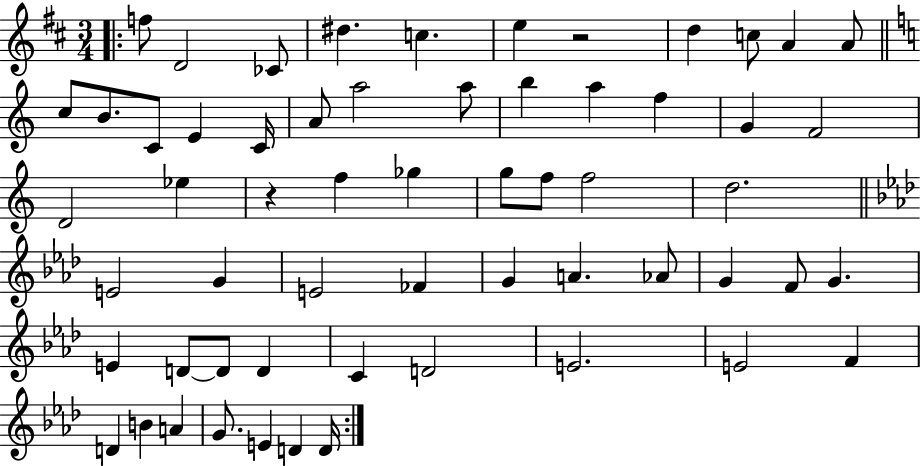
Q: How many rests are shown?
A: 2